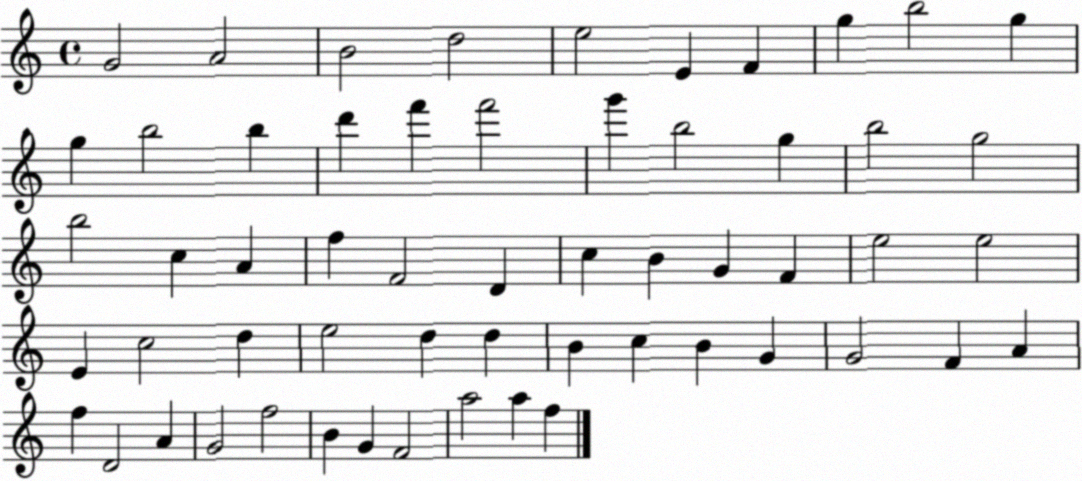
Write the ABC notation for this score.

X:1
T:
M:C
L:1/8
K:C
G4 A4 | B4 d4 | e4 E2 F2 | g2 b4 g2 |
g2 b4 b2 | d'2 f'2 f'4 | g'2 b4 g2 | b4 g4 |
b4 c2 A2 | f2 F4 D2 | c2 B2 G2 F2 | e4 e4 |
E2 c4 d2 | e4 d2 d2 | B2 c2 B2 G2 | G4 F2 A2 |
f2 D4 A2 | G4 f4 | B2 G2 F4 | a4 a2 f2 |]